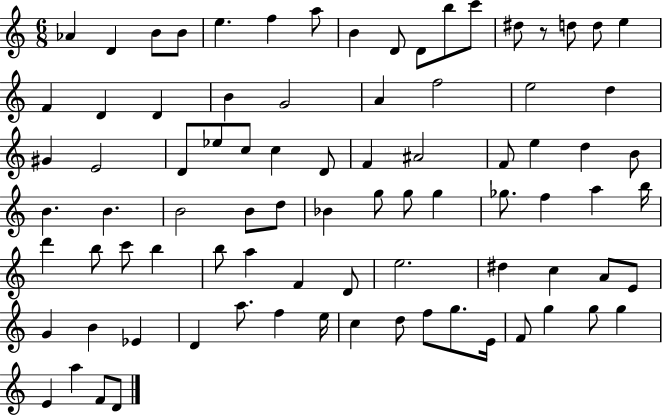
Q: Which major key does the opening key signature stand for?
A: C major